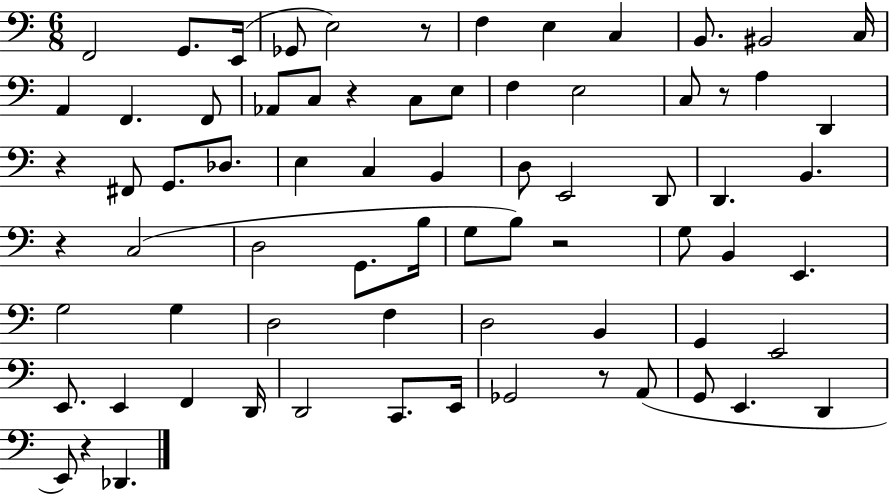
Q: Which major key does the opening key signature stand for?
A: C major